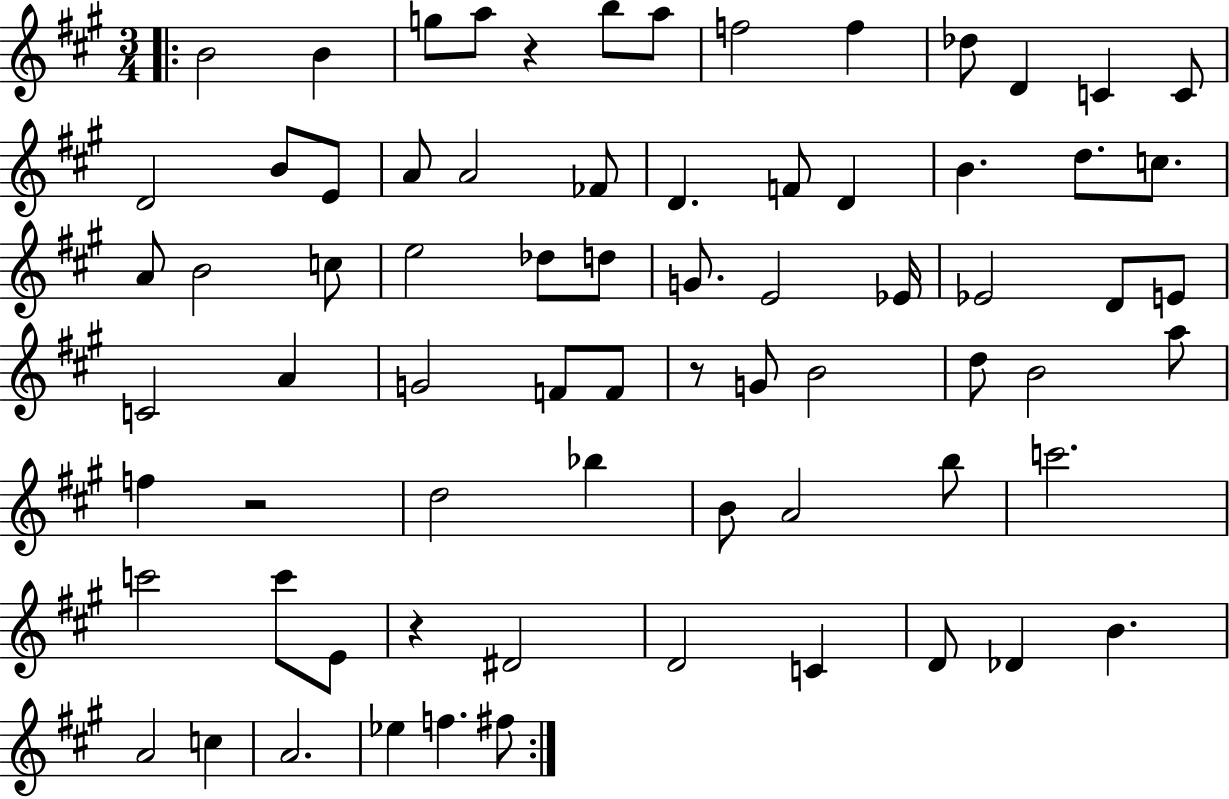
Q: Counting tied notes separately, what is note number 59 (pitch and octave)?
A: C4